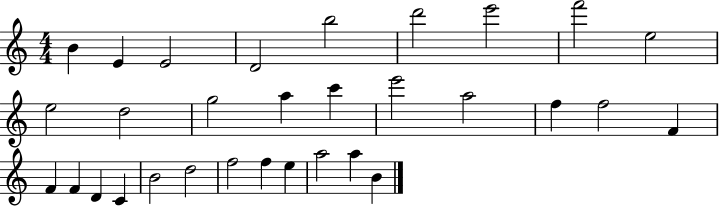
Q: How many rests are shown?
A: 0